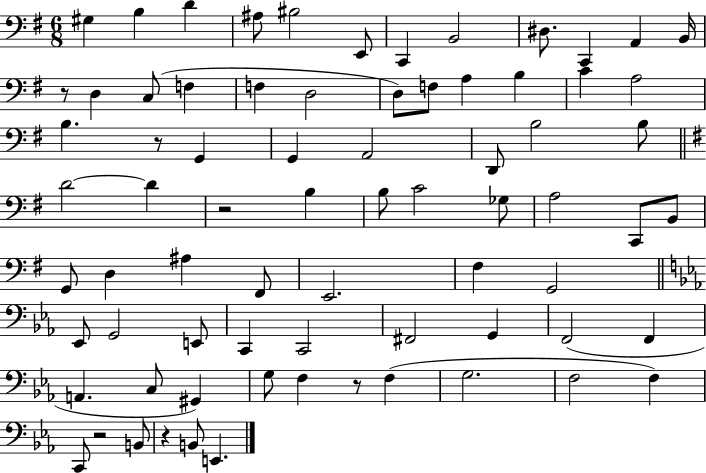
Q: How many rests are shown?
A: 6